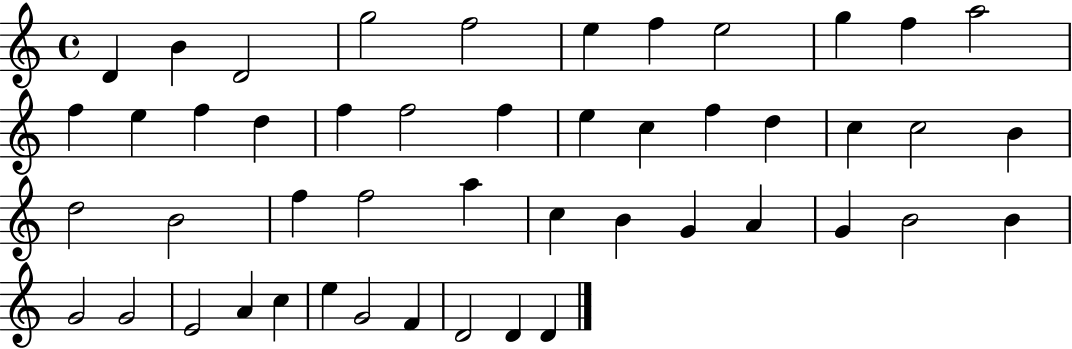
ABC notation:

X:1
T:
M:C
L:1/8
K:C
D2 B2 D4 | g4 f4 | e2 f2 e4 | g2 f2 a4 |
f2 e2 f2 d2 | f2 f4 f2 | e2 c2 f2 d2 | c2 c4 B2 |
d4 B4 | f2 f4 a2 | c2 B2 G2 A2 | G2 B4 B2 |
G4 G4 | E4 A2 c2 | e2 G4 F2 | D4 D2 D2 |]